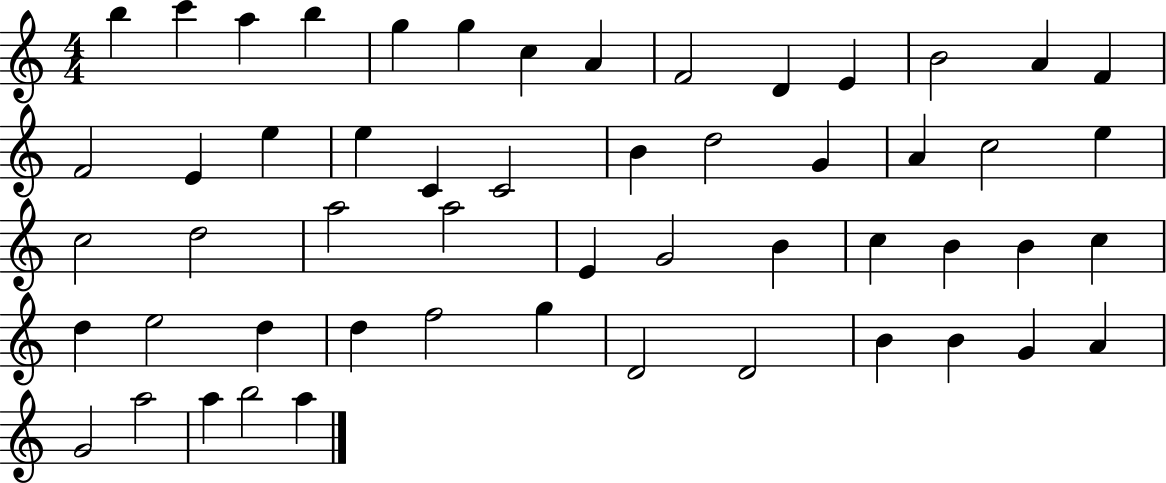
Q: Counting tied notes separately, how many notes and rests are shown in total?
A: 54